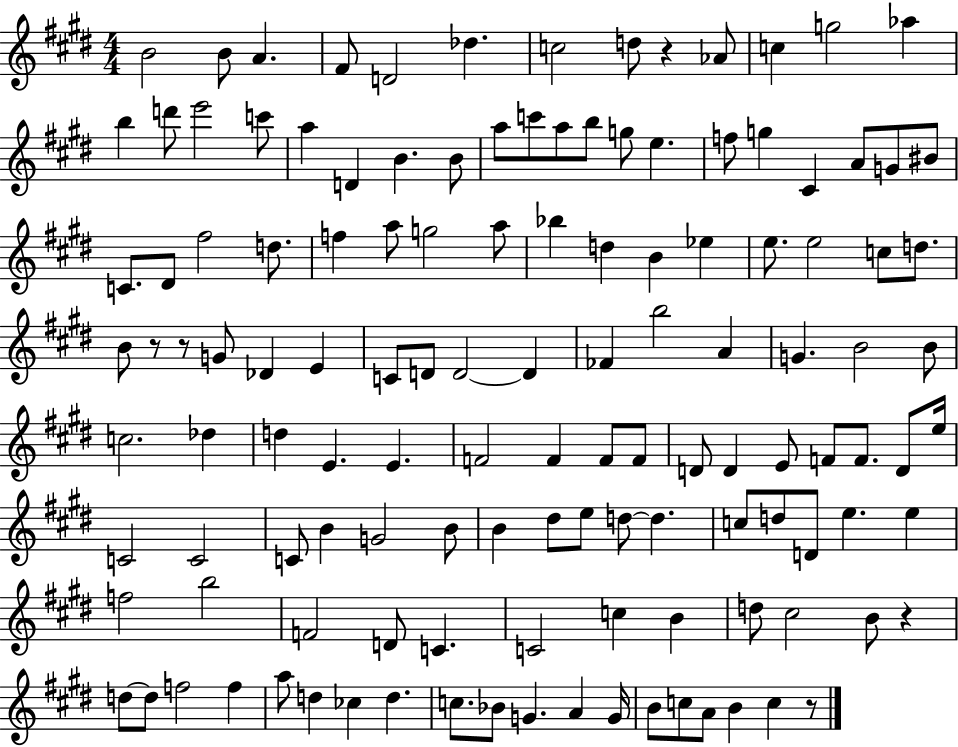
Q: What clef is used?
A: treble